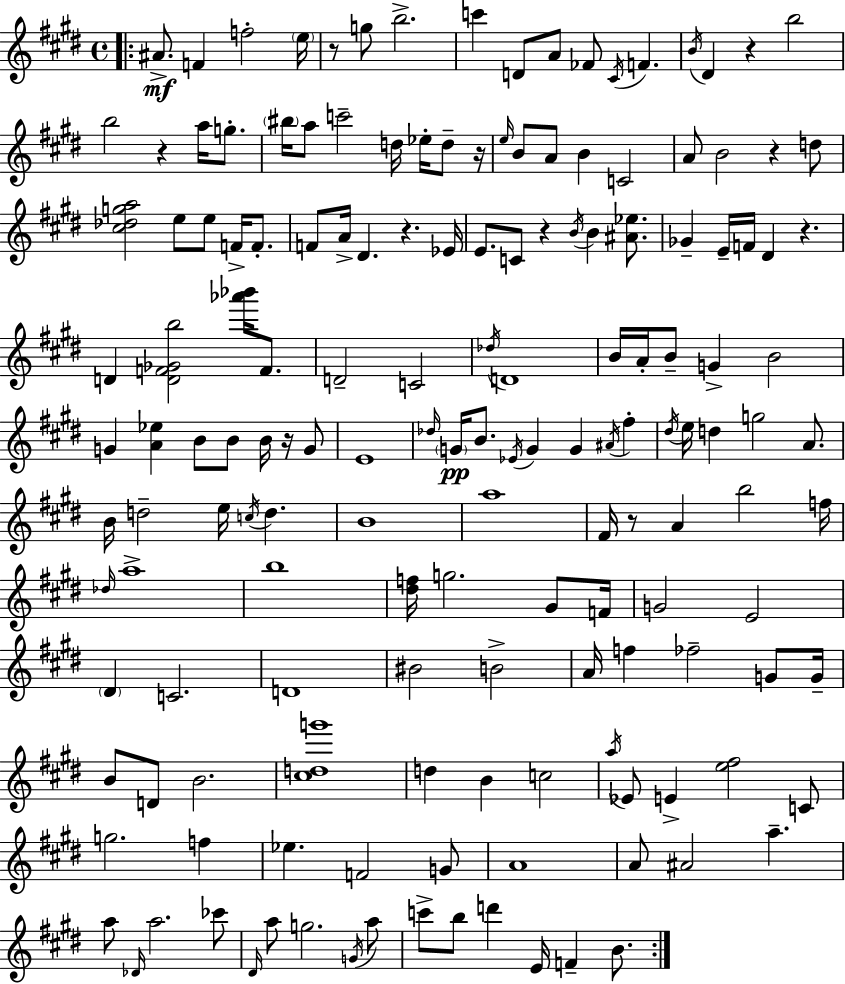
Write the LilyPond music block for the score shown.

{
  \clef treble
  \time 4/4
  \defaultTimeSignature
  \key e \major
  \repeat volta 2 { \bar ".|:" ais'8.->\mf f'4 f''2-. \parenthesize e''16 | r8 g''8 b''2.-> | c'''4 d'8 a'8 fes'8 \acciaccatura { cis'16 } f'4. | \acciaccatura { b'16 } dis'4 r4 b''2 | \break b''2 r4 a''16 g''8.-. | \parenthesize bis''16 a''8 c'''2-- d''16 ees''16-. d''8-- r16 | \grace { e''16 } b'8 a'8 b'4 c'2 | a'8 b'2 r4 d''8 | \break <cis'' des'' g'' a''>2 e''8 e''8 f'16-> f'8.-. | f'8 a'16-> dis'4. r4. ees'16 | e'8. c'8 r4 \acciaccatura { b'16 } b'4 <ais' ees''>8. | ges'4-- e'16-- f'16 dis'4 r4. | \break d'4 <d' f' ges' b''>2 <aes''' bes'''>16 f'8. | d'2-- c'2 | \acciaccatura { des''16 } d'1 | b'16 a'16-. b'8-- g'4-> b'2 | \break g'4 <a' ees''>4 b'8 b'8 b'16 r16 g'8 | e'1 | \grace { des''16 }\pp \parenthesize g'16 b'8. \acciaccatura { ees'16 } g'4 g'4 \acciaccatura { ais'16 } fis''4-. | \acciaccatura { dis''16 } e''16 d''4 g''2 a'8. | \break b'16 d''2-- e''16 \acciaccatura { c''16 } d''4. | b'1 | a''1 | fis'16 r8 a'4 b''2 f''16 | \break \grace { des''16 } a''1-> | b''1 | <dis'' f''>16 g''2. gis'8 f'16 | g'2 e'2 | \break \parenthesize dis'4 c'2. | d'1 | bis'2 b'2-> | a'16 f''4 fes''2-- g'8 g'16-- | \break b'8 d'8 b'2. | <cis'' d'' g'''>1 | d''4 b'4 c''2 | \acciaccatura { a''16 } ees'8 e'4-> <e'' fis''>2 c'8 | \break g''2. f''4 | ees''4. f'2 g'8 | a'1 | a'8 ais'2 a''4.-- | \break a''8 \grace { des'16 } a''2. ces'''8 | \grace { dis'16 } a''8 g''2. \acciaccatura { g'16 } a''8 | c'''8-> b''8 d'''4 e'16 f'4-- b'8. | }
}